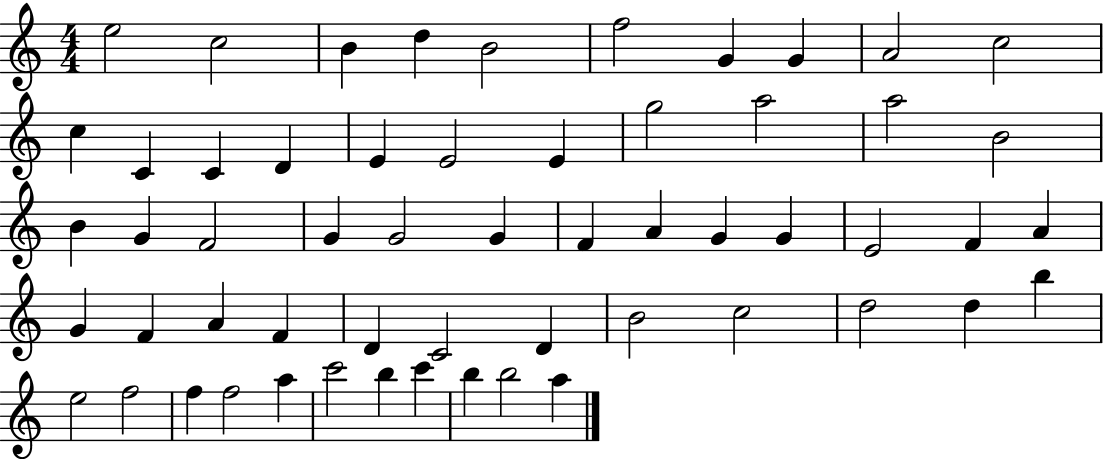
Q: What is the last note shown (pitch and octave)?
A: A5